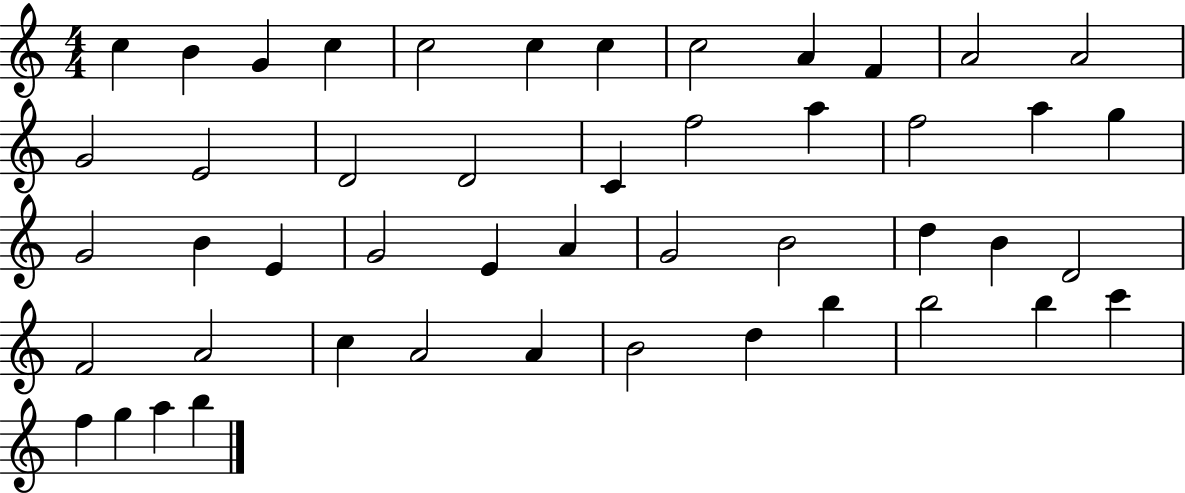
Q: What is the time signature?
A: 4/4